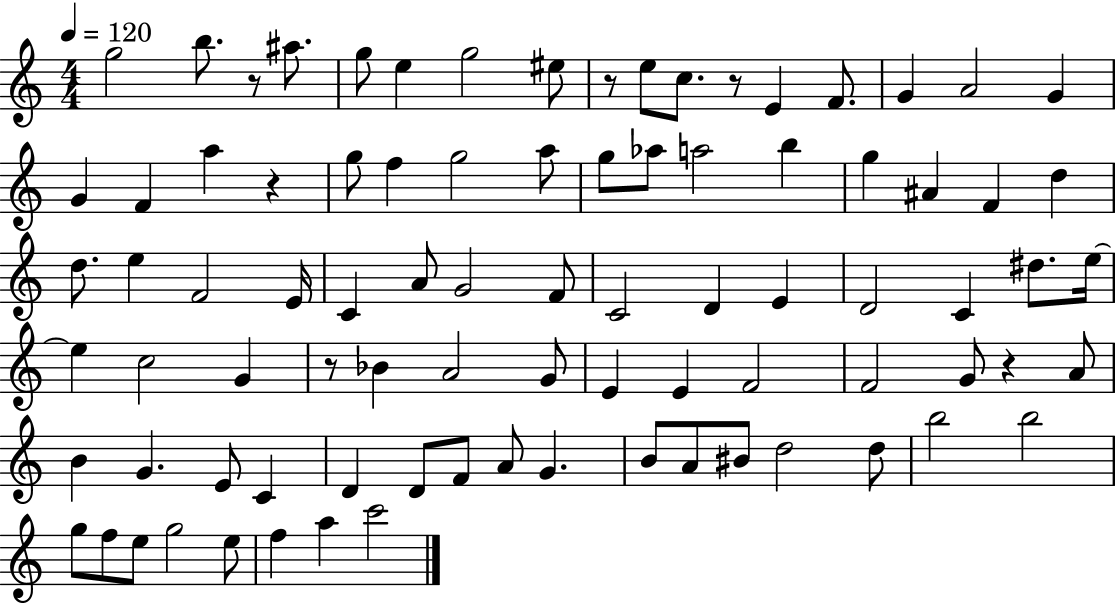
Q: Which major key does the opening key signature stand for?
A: C major